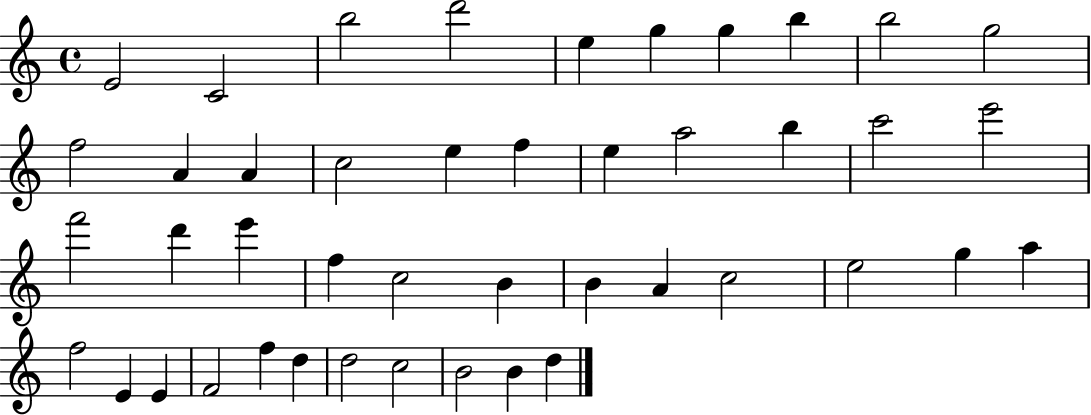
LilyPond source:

{
  \clef treble
  \time 4/4
  \defaultTimeSignature
  \key c \major
  e'2 c'2 | b''2 d'''2 | e''4 g''4 g''4 b''4 | b''2 g''2 | \break f''2 a'4 a'4 | c''2 e''4 f''4 | e''4 a''2 b''4 | c'''2 e'''2 | \break f'''2 d'''4 e'''4 | f''4 c''2 b'4 | b'4 a'4 c''2 | e''2 g''4 a''4 | \break f''2 e'4 e'4 | f'2 f''4 d''4 | d''2 c''2 | b'2 b'4 d''4 | \break \bar "|."
}